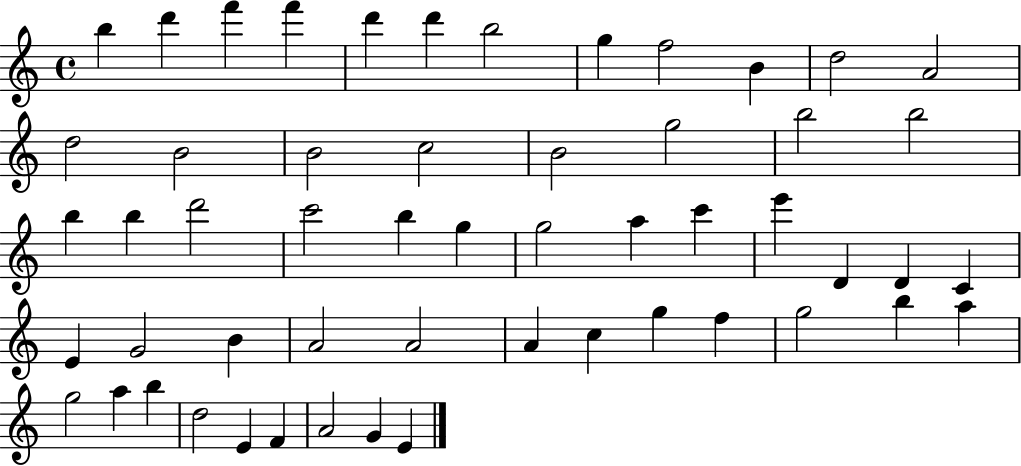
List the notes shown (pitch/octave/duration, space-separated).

B5/q D6/q F6/q F6/q D6/q D6/q B5/h G5/q F5/h B4/q D5/h A4/h D5/h B4/h B4/h C5/h B4/h G5/h B5/h B5/h B5/q B5/q D6/h C6/h B5/q G5/q G5/h A5/q C6/q E6/q D4/q D4/q C4/q E4/q G4/h B4/q A4/h A4/h A4/q C5/q G5/q F5/q G5/h B5/q A5/q G5/h A5/q B5/q D5/h E4/q F4/q A4/h G4/q E4/q